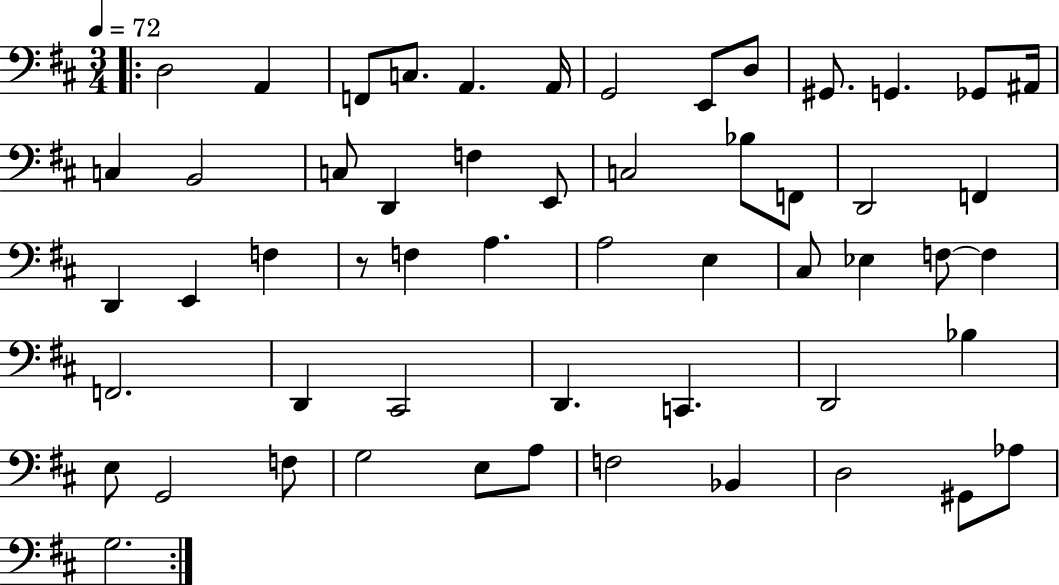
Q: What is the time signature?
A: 3/4